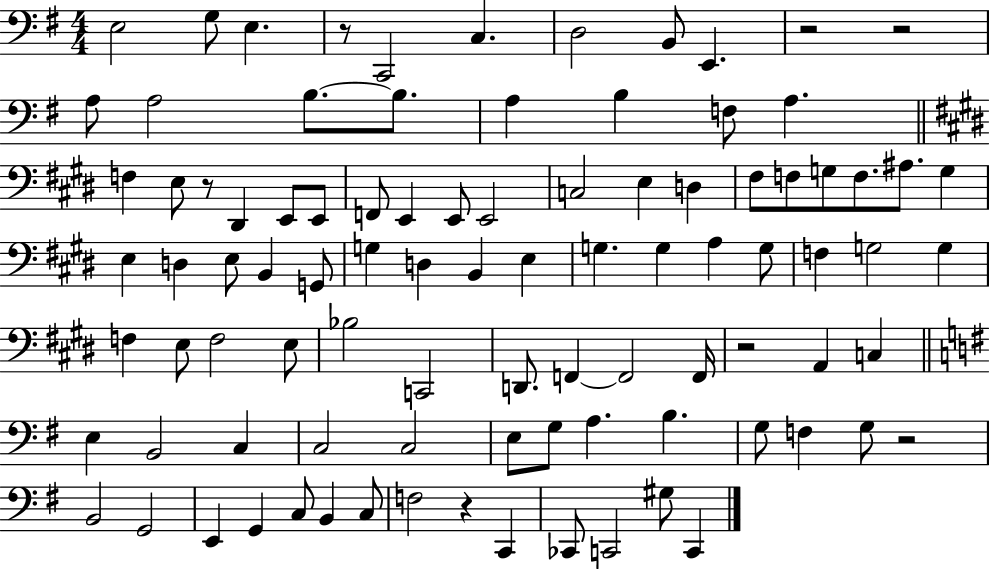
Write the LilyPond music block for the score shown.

{
  \clef bass
  \numericTimeSignature
  \time 4/4
  \key g \major
  e2 g8 e4. | r8 c,2 c4. | d2 b,8 e,4. | r2 r2 | \break a8 a2 b8.~ b8. | a4 b4 f8 a4. | \bar "||" \break \key e \major f4 e8 r8 dis,4 e,8 e,8 | f,8 e,4 e,8 e,2 | c2 e4 d4 | fis8 f8 g8 f8. ais8. g4 | \break e4 d4 e8 b,4 g,8 | g4 d4 b,4 e4 | g4. g4 a4 g8 | f4 g2 g4 | \break f4 e8 f2 e8 | bes2 c,2 | d,8. f,4~ f,2 f,16 | r2 a,4 c4 | \break \bar "||" \break \key e \minor e4 b,2 c4 | c2 c2 | e8 g8 a4. b4. | g8 f4 g8 r2 | \break b,2 g,2 | e,4 g,4 c8 b,4 c8 | f2 r4 c,4 | ces,8 c,2 gis8 c,4 | \break \bar "|."
}